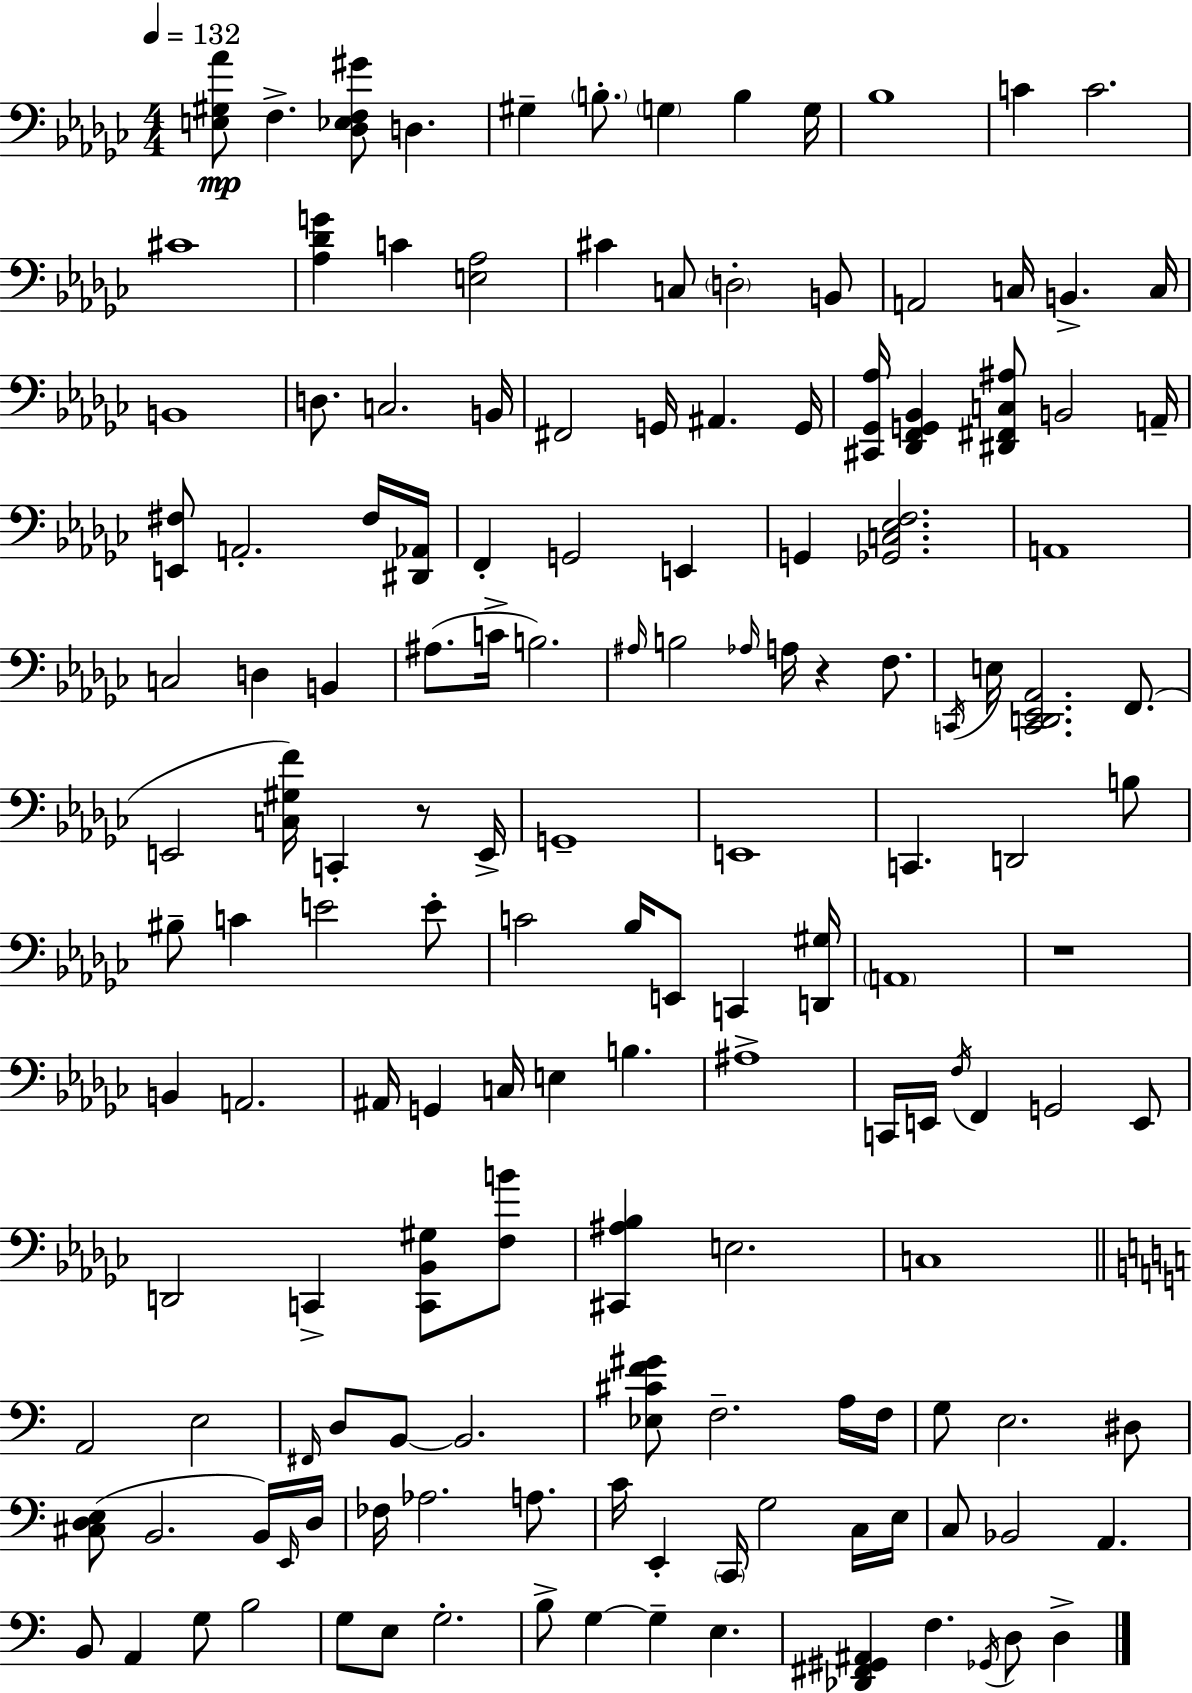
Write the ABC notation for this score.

X:1
T:
M:4/4
L:1/8
Q:1/4=132
K:Ebm clef=bass
!mp![=E,^G,A] !accent!F,3 [D,_E,F,^G] =D,3 | !tenuto!^G,2 .=B,3/2 =G,2 =B,2 =G,/2 | B,8 | =C2 =C6 |
^C8 | [A,D=G]2 =C2 [=E,A,]4 | ^C2 =C, .=D,4 =B,, | =A,,4 =C,/2 !accent!=B,,3 =C,/2 |
=B,,8 | =D,3/2 =C,6 =B,,/2 | ^F,,4 =G,,/2 ^A,,3 =G,,/2 | [^C,,G,,A,]/2 [D,,F,,=G,,B,,]2 [^D,,^F,,=C,^A,] =B,,4 !tenuto!=A,,/2 |
[=E,,^F,] .=A,,6 ^F,/2 [^D,,_A,,]/2 | .F,,2 =G,,4 =E,,2 | =G,,2 [_G,,=C,E,F,]6 | =A,,8 |
=C,4 =D,2 =B,,2 | (^A,3/2 !accent!=C/2 =B,6) | {^A,/2} =B,4 {_A,/2} =A,/2 z2 F,3/2 | {/=C,,/2} =E,/2 [=C,,=D,,_E,,A,,]6 (F,,3/2 |
=E,,4 [=C,^G,F]/2) .=C,,2 z !accent!=E,,/2 | !tenuto!=G,,8 | =E,,8 | =C,,3 =D,,4 =B, |
!tenuto!^B, =C2 =E4 .=E | =C4 B,/2 =E,, =C,,2 [=D,,^G,]/2 | =A,,8 | z8 |
=B,,2 =A,,6 | ^A,,/2 =G,,2 =C,/2 =E,2 =B,3 | !accent!^A,8 | =C,,/2 =E,,/2 {/F,/2} F,,2 =G,,4 =E,, |
=D,,4 !accent!=C,,2 [=C,,B,,^G,] [F,=B] | [^C,,^A,B,]2 =E,6 | =C,8 ||
K:Am clef=bass
A,,4 E,4 | {^F,,/2} D, B,,- B,,6 | [_E,^CF^G] !tenuto!F,6 A,/2 F,/2 | G, E,6 ^D, |
([^C,D,E,] B,,6 B,,/2) {E,,/2} D,/2 | _F,/2 _A,6 =A,3/2 | C/2 .E,,2 C,,/2 G,4 C,/2 E,/2 | C, _B,,4 A,,3 |
B,, A,,2 G, B,4 | G, E, .G,6 | !accent!B, G,2- !tenuto!G,2 E,3 | [_D,,^F,,^G,,^A,,]2 =F,3 {/_G,,/2} =D, !accent!=D,2 |]